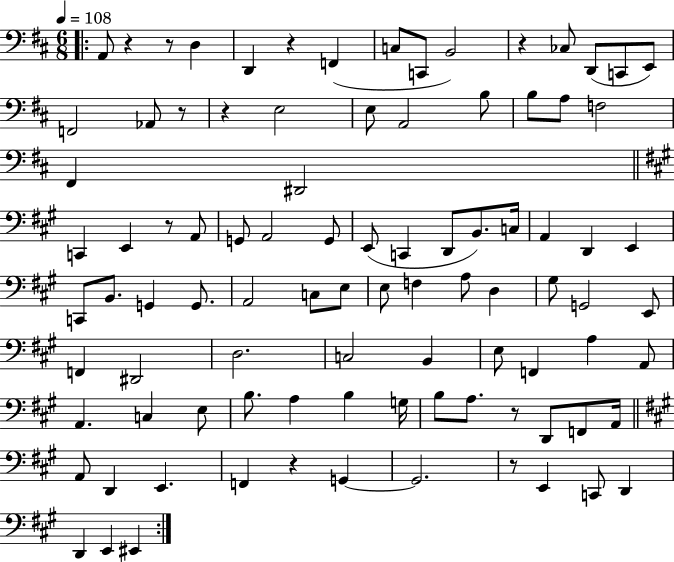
A2/e R/q R/e D3/q D2/q R/q F2/q C3/e C2/e B2/h R/q Cb3/e D2/e C2/e E2/e F2/h Ab2/e R/e R/q E3/h E3/e A2/h B3/e B3/e A3/e F3/h F#2/q D#2/h C2/q E2/q R/e A2/e G2/e A2/h G2/e E2/e C2/q D2/e B2/e. C3/s A2/q D2/q E2/q C2/e B2/e. G2/q G2/e. A2/h C3/e E3/e E3/e F3/q A3/e D3/q G#3/e G2/h E2/e F2/q D#2/h D3/h. C3/h B2/q E3/e F2/q A3/q A2/e A2/q. C3/q E3/e B3/e. A3/q B3/q G3/s B3/e A3/e. R/e D2/e F2/e A2/s A2/e D2/q E2/q. F2/q R/q G2/q G2/h. R/e E2/q C2/e D2/q D2/q E2/q E#2/q